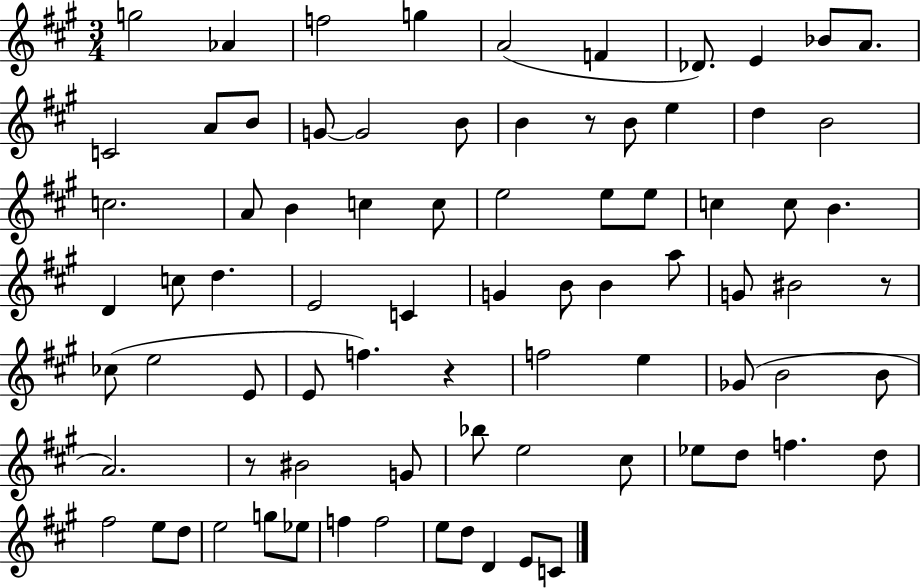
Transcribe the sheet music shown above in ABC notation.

X:1
T:
M:3/4
L:1/8
K:A
=g4 _A2 | =f4 =g2 | (A4 =F2 | _D3/2) E2 _B A3/2 |
=C4 A B | =G- =G4 B | B2 z B e2 | d2 B4 |
=c6 | A B2 =c2 =c | e4 e e | =c2 =c B3 |
D2 =c d3 | E4 =C2 | =G2 B B2 a | =G ^B4 z |
(_c e4 E | E =f3) z2 | =f4 e2 | (_G B4 B |
A6) | z ^B4 =G | _b e4 c | _e d =f3 d |
f4 e d | e4 =g _e | =f2 =f4 | e d D2 E =C |]